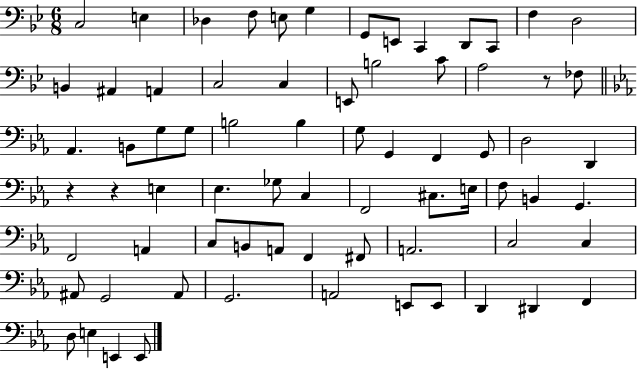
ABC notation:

X:1
T:
M:6/8
L:1/8
K:Bb clef=bass
C,4 =E,2 | _D,2 F, =E, G,2 | G,, =E,, C,,2 D,, C,, | F,2 D,4 |
=B,,2 ^A,,2 =A,,2 | C,4 C,2 | =E,, =B,4 C | A,4 z _F, ||
K:Eb clef=bass
A,,3 =B,, G, G, | =B,4 =B,2 | G, G,,2 F,,2 G,, | D,4 D,,2 |
z2 z2 =E,2 | E,3 _G, C,2 | F,,4 ^C,3/2 =E,/2 | F, =B,,2 G,,3 |
F,,4 =A,,2 | C, =B,, =A,, F,,2 ^F,, | =A,,6 | C,4 C,2 |
^A,, G,,4 ^A,, | G,,6 | =A,,4 =E,, =E,, | D,,2 ^D,,2 F,,2 |
D, =E,2 =E,,2 =E,, |]